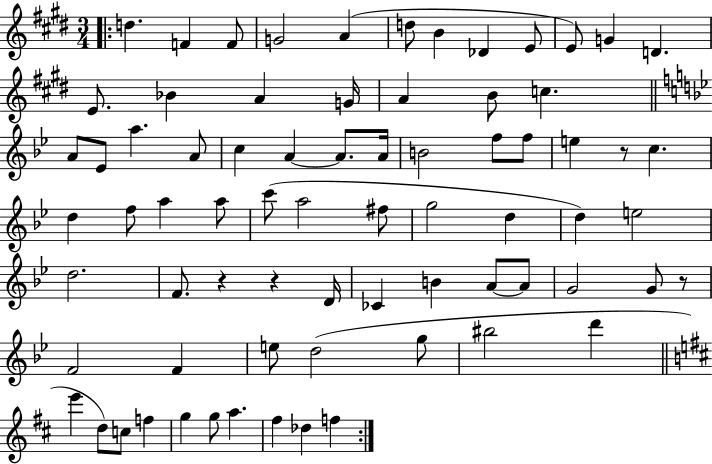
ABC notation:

X:1
T:
M:3/4
L:1/8
K:E
|: =d3 =F2 =F | =G4 (A2 | =d B2 _D2 E | E) =G2 =D3 |
E3/2 _B2 A2 =G/2 | A2 B =c3 ||
K:Bb
A E a3 A | c2 A2- A3/2 A/2 | =B4 f f | =e2 z c3 |
d2 f a2 a | (c' a4 ^f | g4 d2 | d2) =e4 |
d6 | F3/2 z2 z2 D/2 | _C2 =B2 A- A | G4 G z |
F4 F2 | =e (d4 g | ^b4 d'2 ||
K:D
e'2 d) =c =f2 | g2 g a3 | f2 _d2 =f2 :|